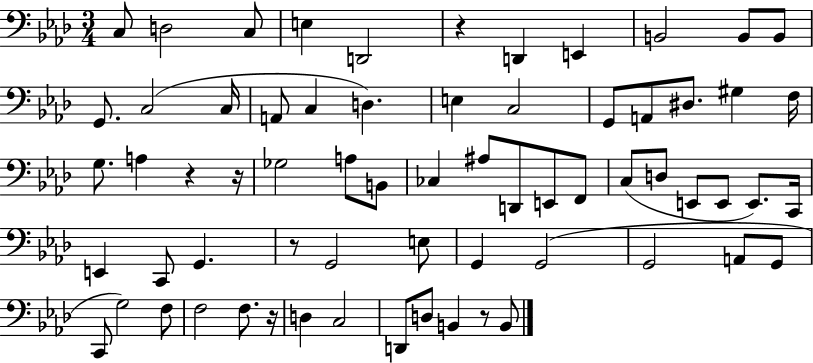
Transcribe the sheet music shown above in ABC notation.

X:1
T:
M:3/4
L:1/8
K:Ab clef=bass
C, =D,4 C, | =E,2 =D,,4 | z2 =D,,2 =E,,2 | =B,,4 =B,, =B,, |
G,,3/2 (C,4 C,/2 | =A,, C,2 =D,3) | =E,2 C,4 | G,, =A,, ^D,3/2 ^G,2 F,/2 |
G,3/2 =A,2 z2 z/2 | _G,4 =A, =B,, | _C,2 ^A, =D,, =E,, F,, | (C, =D, =E,, =E,, =E,,3/2) C,,/2 |
=E,,2 C,, G,,3 | z G,,4 =E, | G,,2 (G,,4 | G,,4 =A,, G,, |
C,, G,4) F, | F,4 F,3/2 z/2 | =D,2 C,4 | =D,, =D, =B,,2 z =B,, |]